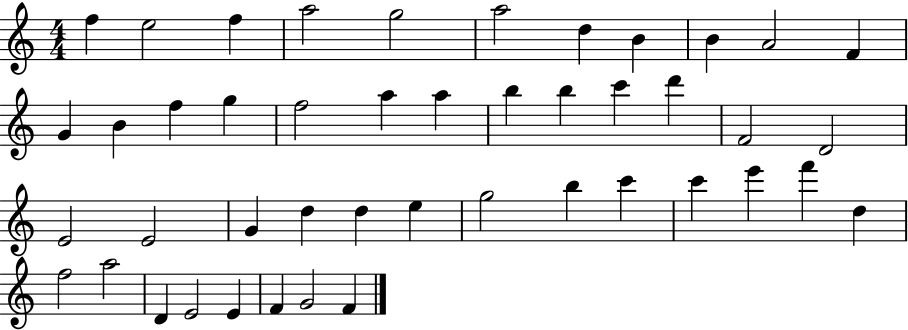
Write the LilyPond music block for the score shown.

{
  \clef treble
  \numericTimeSignature
  \time 4/4
  \key c \major
  f''4 e''2 f''4 | a''2 g''2 | a''2 d''4 b'4 | b'4 a'2 f'4 | \break g'4 b'4 f''4 g''4 | f''2 a''4 a''4 | b''4 b''4 c'''4 d'''4 | f'2 d'2 | \break e'2 e'2 | g'4 d''4 d''4 e''4 | g''2 b''4 c'''4 | c'''4 e'''4 f'''4 d''4 | \break f''2 a''2 | d'4 e'2 e'4 | f'4 g'2 f'4 | \bar "|."
}